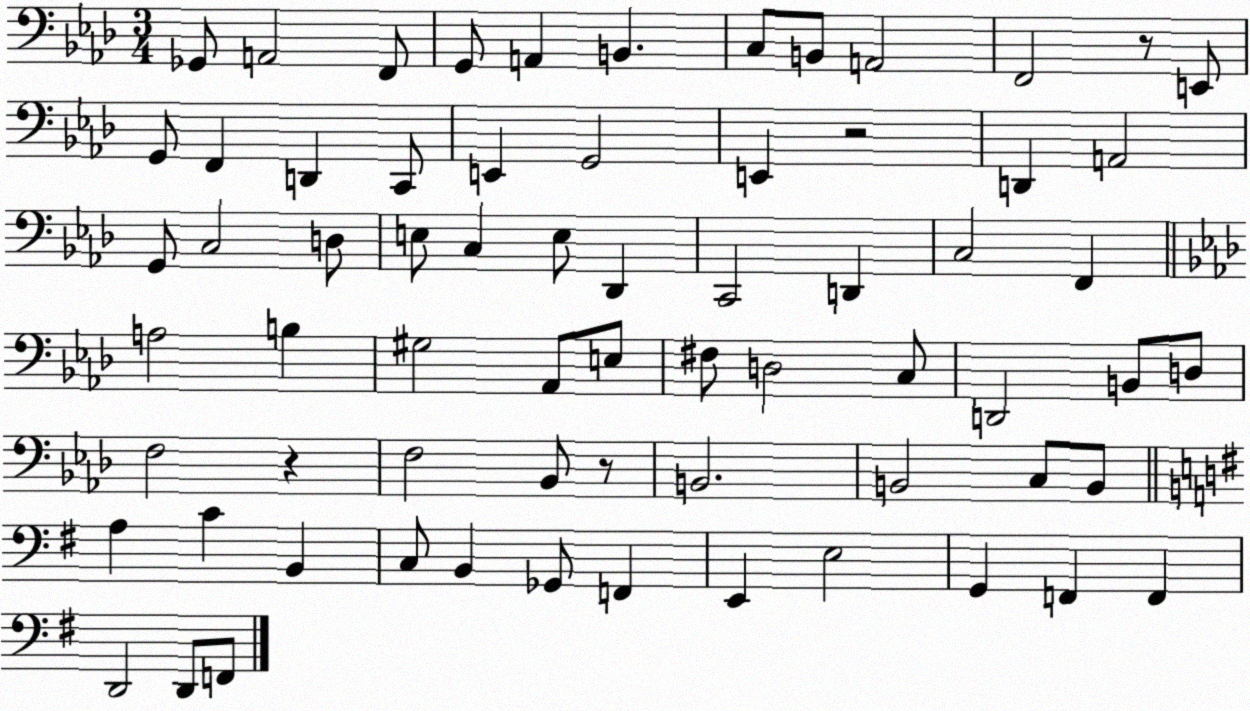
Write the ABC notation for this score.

X:1
T:
M:3/4
L:1/8
K:Ab clef=bass
_G,, =A,,4 F,, | G,, =A,,2 =B,,3 | C, =B,, =A,,4 | F,,4 z =E,, |
G,, F,,2 =D,,2 C,, | =E,,2 G,,4 | =E,,2 z4 | =D,,2 =A,,4 |
G,, C,4 =D, | =E, C,2 =E, D,,2 | C,,4 =D,,2 | C,4 F,,2 ||
K:Ab clef=bass
=A,4 =B,2 | ^G,4 A,, =E, | ^F, =D,4 C, | =D,,4 =B,, =D, |
F,4 z2 | F,4 B,, z | =B,,6 | =B,,4 C, =B,, ||
K:G clef=bass
A,2 C2 B,,2 | C, B,,2 _G,, =F,,2 | E,,2 E,4 | G,,2 =F,,2 =F,,2 |
D,,4 D,, =F,, |]